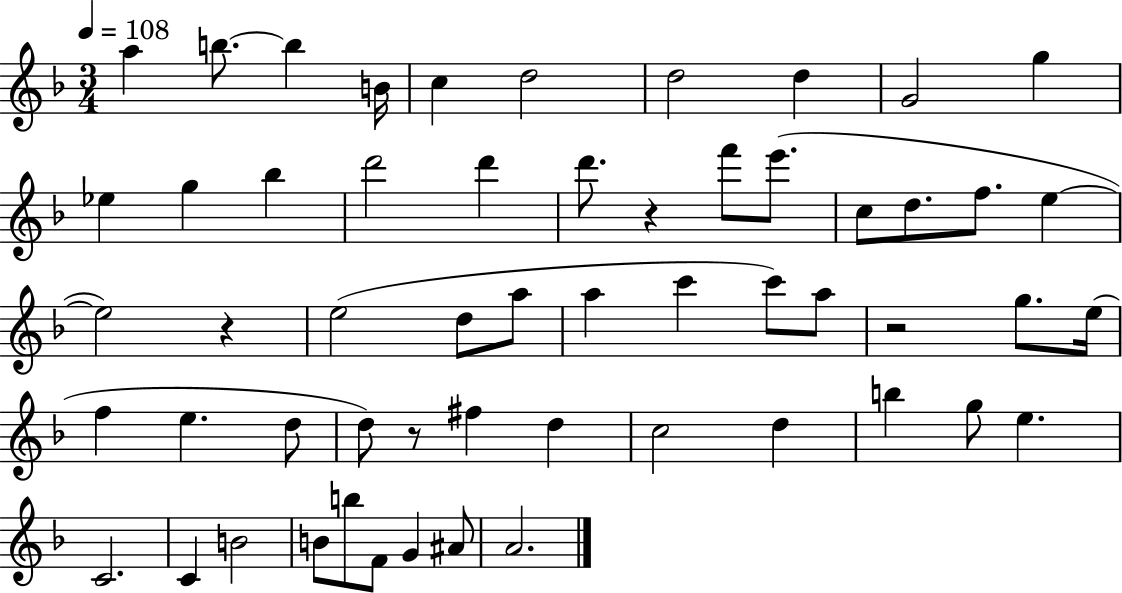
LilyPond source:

{
  \clef treble
  \numericTimeSignature
  \time 3/4
  \key f \major
  \tempo 4 = 108
  a''4 b''8.~ b''4 b'16 | c''4 d''2 | d''2 d''4 | g'2 g''4 | \break ees''4 g''4 bes''4 | d'''2 d'''4 | d'''8. r4 f'''8 e'''8.( | c''8 d''8. f''8. e''4~ | \break e''2) r4 | e''2( d''8 a''8 | a''4 c'''4 c'''8) a''8 | r2 g''8. e''16( | \break f''4 e''4. d''8 | d''8) r8 fis''4 d''4 | c''2 d''4 | b''4 g''8 e''4. | \break c'2. | c'4 b'2 | b'8 b''8 f'8 g'4 ais'8 | a'2. | \break \bar "|."
}